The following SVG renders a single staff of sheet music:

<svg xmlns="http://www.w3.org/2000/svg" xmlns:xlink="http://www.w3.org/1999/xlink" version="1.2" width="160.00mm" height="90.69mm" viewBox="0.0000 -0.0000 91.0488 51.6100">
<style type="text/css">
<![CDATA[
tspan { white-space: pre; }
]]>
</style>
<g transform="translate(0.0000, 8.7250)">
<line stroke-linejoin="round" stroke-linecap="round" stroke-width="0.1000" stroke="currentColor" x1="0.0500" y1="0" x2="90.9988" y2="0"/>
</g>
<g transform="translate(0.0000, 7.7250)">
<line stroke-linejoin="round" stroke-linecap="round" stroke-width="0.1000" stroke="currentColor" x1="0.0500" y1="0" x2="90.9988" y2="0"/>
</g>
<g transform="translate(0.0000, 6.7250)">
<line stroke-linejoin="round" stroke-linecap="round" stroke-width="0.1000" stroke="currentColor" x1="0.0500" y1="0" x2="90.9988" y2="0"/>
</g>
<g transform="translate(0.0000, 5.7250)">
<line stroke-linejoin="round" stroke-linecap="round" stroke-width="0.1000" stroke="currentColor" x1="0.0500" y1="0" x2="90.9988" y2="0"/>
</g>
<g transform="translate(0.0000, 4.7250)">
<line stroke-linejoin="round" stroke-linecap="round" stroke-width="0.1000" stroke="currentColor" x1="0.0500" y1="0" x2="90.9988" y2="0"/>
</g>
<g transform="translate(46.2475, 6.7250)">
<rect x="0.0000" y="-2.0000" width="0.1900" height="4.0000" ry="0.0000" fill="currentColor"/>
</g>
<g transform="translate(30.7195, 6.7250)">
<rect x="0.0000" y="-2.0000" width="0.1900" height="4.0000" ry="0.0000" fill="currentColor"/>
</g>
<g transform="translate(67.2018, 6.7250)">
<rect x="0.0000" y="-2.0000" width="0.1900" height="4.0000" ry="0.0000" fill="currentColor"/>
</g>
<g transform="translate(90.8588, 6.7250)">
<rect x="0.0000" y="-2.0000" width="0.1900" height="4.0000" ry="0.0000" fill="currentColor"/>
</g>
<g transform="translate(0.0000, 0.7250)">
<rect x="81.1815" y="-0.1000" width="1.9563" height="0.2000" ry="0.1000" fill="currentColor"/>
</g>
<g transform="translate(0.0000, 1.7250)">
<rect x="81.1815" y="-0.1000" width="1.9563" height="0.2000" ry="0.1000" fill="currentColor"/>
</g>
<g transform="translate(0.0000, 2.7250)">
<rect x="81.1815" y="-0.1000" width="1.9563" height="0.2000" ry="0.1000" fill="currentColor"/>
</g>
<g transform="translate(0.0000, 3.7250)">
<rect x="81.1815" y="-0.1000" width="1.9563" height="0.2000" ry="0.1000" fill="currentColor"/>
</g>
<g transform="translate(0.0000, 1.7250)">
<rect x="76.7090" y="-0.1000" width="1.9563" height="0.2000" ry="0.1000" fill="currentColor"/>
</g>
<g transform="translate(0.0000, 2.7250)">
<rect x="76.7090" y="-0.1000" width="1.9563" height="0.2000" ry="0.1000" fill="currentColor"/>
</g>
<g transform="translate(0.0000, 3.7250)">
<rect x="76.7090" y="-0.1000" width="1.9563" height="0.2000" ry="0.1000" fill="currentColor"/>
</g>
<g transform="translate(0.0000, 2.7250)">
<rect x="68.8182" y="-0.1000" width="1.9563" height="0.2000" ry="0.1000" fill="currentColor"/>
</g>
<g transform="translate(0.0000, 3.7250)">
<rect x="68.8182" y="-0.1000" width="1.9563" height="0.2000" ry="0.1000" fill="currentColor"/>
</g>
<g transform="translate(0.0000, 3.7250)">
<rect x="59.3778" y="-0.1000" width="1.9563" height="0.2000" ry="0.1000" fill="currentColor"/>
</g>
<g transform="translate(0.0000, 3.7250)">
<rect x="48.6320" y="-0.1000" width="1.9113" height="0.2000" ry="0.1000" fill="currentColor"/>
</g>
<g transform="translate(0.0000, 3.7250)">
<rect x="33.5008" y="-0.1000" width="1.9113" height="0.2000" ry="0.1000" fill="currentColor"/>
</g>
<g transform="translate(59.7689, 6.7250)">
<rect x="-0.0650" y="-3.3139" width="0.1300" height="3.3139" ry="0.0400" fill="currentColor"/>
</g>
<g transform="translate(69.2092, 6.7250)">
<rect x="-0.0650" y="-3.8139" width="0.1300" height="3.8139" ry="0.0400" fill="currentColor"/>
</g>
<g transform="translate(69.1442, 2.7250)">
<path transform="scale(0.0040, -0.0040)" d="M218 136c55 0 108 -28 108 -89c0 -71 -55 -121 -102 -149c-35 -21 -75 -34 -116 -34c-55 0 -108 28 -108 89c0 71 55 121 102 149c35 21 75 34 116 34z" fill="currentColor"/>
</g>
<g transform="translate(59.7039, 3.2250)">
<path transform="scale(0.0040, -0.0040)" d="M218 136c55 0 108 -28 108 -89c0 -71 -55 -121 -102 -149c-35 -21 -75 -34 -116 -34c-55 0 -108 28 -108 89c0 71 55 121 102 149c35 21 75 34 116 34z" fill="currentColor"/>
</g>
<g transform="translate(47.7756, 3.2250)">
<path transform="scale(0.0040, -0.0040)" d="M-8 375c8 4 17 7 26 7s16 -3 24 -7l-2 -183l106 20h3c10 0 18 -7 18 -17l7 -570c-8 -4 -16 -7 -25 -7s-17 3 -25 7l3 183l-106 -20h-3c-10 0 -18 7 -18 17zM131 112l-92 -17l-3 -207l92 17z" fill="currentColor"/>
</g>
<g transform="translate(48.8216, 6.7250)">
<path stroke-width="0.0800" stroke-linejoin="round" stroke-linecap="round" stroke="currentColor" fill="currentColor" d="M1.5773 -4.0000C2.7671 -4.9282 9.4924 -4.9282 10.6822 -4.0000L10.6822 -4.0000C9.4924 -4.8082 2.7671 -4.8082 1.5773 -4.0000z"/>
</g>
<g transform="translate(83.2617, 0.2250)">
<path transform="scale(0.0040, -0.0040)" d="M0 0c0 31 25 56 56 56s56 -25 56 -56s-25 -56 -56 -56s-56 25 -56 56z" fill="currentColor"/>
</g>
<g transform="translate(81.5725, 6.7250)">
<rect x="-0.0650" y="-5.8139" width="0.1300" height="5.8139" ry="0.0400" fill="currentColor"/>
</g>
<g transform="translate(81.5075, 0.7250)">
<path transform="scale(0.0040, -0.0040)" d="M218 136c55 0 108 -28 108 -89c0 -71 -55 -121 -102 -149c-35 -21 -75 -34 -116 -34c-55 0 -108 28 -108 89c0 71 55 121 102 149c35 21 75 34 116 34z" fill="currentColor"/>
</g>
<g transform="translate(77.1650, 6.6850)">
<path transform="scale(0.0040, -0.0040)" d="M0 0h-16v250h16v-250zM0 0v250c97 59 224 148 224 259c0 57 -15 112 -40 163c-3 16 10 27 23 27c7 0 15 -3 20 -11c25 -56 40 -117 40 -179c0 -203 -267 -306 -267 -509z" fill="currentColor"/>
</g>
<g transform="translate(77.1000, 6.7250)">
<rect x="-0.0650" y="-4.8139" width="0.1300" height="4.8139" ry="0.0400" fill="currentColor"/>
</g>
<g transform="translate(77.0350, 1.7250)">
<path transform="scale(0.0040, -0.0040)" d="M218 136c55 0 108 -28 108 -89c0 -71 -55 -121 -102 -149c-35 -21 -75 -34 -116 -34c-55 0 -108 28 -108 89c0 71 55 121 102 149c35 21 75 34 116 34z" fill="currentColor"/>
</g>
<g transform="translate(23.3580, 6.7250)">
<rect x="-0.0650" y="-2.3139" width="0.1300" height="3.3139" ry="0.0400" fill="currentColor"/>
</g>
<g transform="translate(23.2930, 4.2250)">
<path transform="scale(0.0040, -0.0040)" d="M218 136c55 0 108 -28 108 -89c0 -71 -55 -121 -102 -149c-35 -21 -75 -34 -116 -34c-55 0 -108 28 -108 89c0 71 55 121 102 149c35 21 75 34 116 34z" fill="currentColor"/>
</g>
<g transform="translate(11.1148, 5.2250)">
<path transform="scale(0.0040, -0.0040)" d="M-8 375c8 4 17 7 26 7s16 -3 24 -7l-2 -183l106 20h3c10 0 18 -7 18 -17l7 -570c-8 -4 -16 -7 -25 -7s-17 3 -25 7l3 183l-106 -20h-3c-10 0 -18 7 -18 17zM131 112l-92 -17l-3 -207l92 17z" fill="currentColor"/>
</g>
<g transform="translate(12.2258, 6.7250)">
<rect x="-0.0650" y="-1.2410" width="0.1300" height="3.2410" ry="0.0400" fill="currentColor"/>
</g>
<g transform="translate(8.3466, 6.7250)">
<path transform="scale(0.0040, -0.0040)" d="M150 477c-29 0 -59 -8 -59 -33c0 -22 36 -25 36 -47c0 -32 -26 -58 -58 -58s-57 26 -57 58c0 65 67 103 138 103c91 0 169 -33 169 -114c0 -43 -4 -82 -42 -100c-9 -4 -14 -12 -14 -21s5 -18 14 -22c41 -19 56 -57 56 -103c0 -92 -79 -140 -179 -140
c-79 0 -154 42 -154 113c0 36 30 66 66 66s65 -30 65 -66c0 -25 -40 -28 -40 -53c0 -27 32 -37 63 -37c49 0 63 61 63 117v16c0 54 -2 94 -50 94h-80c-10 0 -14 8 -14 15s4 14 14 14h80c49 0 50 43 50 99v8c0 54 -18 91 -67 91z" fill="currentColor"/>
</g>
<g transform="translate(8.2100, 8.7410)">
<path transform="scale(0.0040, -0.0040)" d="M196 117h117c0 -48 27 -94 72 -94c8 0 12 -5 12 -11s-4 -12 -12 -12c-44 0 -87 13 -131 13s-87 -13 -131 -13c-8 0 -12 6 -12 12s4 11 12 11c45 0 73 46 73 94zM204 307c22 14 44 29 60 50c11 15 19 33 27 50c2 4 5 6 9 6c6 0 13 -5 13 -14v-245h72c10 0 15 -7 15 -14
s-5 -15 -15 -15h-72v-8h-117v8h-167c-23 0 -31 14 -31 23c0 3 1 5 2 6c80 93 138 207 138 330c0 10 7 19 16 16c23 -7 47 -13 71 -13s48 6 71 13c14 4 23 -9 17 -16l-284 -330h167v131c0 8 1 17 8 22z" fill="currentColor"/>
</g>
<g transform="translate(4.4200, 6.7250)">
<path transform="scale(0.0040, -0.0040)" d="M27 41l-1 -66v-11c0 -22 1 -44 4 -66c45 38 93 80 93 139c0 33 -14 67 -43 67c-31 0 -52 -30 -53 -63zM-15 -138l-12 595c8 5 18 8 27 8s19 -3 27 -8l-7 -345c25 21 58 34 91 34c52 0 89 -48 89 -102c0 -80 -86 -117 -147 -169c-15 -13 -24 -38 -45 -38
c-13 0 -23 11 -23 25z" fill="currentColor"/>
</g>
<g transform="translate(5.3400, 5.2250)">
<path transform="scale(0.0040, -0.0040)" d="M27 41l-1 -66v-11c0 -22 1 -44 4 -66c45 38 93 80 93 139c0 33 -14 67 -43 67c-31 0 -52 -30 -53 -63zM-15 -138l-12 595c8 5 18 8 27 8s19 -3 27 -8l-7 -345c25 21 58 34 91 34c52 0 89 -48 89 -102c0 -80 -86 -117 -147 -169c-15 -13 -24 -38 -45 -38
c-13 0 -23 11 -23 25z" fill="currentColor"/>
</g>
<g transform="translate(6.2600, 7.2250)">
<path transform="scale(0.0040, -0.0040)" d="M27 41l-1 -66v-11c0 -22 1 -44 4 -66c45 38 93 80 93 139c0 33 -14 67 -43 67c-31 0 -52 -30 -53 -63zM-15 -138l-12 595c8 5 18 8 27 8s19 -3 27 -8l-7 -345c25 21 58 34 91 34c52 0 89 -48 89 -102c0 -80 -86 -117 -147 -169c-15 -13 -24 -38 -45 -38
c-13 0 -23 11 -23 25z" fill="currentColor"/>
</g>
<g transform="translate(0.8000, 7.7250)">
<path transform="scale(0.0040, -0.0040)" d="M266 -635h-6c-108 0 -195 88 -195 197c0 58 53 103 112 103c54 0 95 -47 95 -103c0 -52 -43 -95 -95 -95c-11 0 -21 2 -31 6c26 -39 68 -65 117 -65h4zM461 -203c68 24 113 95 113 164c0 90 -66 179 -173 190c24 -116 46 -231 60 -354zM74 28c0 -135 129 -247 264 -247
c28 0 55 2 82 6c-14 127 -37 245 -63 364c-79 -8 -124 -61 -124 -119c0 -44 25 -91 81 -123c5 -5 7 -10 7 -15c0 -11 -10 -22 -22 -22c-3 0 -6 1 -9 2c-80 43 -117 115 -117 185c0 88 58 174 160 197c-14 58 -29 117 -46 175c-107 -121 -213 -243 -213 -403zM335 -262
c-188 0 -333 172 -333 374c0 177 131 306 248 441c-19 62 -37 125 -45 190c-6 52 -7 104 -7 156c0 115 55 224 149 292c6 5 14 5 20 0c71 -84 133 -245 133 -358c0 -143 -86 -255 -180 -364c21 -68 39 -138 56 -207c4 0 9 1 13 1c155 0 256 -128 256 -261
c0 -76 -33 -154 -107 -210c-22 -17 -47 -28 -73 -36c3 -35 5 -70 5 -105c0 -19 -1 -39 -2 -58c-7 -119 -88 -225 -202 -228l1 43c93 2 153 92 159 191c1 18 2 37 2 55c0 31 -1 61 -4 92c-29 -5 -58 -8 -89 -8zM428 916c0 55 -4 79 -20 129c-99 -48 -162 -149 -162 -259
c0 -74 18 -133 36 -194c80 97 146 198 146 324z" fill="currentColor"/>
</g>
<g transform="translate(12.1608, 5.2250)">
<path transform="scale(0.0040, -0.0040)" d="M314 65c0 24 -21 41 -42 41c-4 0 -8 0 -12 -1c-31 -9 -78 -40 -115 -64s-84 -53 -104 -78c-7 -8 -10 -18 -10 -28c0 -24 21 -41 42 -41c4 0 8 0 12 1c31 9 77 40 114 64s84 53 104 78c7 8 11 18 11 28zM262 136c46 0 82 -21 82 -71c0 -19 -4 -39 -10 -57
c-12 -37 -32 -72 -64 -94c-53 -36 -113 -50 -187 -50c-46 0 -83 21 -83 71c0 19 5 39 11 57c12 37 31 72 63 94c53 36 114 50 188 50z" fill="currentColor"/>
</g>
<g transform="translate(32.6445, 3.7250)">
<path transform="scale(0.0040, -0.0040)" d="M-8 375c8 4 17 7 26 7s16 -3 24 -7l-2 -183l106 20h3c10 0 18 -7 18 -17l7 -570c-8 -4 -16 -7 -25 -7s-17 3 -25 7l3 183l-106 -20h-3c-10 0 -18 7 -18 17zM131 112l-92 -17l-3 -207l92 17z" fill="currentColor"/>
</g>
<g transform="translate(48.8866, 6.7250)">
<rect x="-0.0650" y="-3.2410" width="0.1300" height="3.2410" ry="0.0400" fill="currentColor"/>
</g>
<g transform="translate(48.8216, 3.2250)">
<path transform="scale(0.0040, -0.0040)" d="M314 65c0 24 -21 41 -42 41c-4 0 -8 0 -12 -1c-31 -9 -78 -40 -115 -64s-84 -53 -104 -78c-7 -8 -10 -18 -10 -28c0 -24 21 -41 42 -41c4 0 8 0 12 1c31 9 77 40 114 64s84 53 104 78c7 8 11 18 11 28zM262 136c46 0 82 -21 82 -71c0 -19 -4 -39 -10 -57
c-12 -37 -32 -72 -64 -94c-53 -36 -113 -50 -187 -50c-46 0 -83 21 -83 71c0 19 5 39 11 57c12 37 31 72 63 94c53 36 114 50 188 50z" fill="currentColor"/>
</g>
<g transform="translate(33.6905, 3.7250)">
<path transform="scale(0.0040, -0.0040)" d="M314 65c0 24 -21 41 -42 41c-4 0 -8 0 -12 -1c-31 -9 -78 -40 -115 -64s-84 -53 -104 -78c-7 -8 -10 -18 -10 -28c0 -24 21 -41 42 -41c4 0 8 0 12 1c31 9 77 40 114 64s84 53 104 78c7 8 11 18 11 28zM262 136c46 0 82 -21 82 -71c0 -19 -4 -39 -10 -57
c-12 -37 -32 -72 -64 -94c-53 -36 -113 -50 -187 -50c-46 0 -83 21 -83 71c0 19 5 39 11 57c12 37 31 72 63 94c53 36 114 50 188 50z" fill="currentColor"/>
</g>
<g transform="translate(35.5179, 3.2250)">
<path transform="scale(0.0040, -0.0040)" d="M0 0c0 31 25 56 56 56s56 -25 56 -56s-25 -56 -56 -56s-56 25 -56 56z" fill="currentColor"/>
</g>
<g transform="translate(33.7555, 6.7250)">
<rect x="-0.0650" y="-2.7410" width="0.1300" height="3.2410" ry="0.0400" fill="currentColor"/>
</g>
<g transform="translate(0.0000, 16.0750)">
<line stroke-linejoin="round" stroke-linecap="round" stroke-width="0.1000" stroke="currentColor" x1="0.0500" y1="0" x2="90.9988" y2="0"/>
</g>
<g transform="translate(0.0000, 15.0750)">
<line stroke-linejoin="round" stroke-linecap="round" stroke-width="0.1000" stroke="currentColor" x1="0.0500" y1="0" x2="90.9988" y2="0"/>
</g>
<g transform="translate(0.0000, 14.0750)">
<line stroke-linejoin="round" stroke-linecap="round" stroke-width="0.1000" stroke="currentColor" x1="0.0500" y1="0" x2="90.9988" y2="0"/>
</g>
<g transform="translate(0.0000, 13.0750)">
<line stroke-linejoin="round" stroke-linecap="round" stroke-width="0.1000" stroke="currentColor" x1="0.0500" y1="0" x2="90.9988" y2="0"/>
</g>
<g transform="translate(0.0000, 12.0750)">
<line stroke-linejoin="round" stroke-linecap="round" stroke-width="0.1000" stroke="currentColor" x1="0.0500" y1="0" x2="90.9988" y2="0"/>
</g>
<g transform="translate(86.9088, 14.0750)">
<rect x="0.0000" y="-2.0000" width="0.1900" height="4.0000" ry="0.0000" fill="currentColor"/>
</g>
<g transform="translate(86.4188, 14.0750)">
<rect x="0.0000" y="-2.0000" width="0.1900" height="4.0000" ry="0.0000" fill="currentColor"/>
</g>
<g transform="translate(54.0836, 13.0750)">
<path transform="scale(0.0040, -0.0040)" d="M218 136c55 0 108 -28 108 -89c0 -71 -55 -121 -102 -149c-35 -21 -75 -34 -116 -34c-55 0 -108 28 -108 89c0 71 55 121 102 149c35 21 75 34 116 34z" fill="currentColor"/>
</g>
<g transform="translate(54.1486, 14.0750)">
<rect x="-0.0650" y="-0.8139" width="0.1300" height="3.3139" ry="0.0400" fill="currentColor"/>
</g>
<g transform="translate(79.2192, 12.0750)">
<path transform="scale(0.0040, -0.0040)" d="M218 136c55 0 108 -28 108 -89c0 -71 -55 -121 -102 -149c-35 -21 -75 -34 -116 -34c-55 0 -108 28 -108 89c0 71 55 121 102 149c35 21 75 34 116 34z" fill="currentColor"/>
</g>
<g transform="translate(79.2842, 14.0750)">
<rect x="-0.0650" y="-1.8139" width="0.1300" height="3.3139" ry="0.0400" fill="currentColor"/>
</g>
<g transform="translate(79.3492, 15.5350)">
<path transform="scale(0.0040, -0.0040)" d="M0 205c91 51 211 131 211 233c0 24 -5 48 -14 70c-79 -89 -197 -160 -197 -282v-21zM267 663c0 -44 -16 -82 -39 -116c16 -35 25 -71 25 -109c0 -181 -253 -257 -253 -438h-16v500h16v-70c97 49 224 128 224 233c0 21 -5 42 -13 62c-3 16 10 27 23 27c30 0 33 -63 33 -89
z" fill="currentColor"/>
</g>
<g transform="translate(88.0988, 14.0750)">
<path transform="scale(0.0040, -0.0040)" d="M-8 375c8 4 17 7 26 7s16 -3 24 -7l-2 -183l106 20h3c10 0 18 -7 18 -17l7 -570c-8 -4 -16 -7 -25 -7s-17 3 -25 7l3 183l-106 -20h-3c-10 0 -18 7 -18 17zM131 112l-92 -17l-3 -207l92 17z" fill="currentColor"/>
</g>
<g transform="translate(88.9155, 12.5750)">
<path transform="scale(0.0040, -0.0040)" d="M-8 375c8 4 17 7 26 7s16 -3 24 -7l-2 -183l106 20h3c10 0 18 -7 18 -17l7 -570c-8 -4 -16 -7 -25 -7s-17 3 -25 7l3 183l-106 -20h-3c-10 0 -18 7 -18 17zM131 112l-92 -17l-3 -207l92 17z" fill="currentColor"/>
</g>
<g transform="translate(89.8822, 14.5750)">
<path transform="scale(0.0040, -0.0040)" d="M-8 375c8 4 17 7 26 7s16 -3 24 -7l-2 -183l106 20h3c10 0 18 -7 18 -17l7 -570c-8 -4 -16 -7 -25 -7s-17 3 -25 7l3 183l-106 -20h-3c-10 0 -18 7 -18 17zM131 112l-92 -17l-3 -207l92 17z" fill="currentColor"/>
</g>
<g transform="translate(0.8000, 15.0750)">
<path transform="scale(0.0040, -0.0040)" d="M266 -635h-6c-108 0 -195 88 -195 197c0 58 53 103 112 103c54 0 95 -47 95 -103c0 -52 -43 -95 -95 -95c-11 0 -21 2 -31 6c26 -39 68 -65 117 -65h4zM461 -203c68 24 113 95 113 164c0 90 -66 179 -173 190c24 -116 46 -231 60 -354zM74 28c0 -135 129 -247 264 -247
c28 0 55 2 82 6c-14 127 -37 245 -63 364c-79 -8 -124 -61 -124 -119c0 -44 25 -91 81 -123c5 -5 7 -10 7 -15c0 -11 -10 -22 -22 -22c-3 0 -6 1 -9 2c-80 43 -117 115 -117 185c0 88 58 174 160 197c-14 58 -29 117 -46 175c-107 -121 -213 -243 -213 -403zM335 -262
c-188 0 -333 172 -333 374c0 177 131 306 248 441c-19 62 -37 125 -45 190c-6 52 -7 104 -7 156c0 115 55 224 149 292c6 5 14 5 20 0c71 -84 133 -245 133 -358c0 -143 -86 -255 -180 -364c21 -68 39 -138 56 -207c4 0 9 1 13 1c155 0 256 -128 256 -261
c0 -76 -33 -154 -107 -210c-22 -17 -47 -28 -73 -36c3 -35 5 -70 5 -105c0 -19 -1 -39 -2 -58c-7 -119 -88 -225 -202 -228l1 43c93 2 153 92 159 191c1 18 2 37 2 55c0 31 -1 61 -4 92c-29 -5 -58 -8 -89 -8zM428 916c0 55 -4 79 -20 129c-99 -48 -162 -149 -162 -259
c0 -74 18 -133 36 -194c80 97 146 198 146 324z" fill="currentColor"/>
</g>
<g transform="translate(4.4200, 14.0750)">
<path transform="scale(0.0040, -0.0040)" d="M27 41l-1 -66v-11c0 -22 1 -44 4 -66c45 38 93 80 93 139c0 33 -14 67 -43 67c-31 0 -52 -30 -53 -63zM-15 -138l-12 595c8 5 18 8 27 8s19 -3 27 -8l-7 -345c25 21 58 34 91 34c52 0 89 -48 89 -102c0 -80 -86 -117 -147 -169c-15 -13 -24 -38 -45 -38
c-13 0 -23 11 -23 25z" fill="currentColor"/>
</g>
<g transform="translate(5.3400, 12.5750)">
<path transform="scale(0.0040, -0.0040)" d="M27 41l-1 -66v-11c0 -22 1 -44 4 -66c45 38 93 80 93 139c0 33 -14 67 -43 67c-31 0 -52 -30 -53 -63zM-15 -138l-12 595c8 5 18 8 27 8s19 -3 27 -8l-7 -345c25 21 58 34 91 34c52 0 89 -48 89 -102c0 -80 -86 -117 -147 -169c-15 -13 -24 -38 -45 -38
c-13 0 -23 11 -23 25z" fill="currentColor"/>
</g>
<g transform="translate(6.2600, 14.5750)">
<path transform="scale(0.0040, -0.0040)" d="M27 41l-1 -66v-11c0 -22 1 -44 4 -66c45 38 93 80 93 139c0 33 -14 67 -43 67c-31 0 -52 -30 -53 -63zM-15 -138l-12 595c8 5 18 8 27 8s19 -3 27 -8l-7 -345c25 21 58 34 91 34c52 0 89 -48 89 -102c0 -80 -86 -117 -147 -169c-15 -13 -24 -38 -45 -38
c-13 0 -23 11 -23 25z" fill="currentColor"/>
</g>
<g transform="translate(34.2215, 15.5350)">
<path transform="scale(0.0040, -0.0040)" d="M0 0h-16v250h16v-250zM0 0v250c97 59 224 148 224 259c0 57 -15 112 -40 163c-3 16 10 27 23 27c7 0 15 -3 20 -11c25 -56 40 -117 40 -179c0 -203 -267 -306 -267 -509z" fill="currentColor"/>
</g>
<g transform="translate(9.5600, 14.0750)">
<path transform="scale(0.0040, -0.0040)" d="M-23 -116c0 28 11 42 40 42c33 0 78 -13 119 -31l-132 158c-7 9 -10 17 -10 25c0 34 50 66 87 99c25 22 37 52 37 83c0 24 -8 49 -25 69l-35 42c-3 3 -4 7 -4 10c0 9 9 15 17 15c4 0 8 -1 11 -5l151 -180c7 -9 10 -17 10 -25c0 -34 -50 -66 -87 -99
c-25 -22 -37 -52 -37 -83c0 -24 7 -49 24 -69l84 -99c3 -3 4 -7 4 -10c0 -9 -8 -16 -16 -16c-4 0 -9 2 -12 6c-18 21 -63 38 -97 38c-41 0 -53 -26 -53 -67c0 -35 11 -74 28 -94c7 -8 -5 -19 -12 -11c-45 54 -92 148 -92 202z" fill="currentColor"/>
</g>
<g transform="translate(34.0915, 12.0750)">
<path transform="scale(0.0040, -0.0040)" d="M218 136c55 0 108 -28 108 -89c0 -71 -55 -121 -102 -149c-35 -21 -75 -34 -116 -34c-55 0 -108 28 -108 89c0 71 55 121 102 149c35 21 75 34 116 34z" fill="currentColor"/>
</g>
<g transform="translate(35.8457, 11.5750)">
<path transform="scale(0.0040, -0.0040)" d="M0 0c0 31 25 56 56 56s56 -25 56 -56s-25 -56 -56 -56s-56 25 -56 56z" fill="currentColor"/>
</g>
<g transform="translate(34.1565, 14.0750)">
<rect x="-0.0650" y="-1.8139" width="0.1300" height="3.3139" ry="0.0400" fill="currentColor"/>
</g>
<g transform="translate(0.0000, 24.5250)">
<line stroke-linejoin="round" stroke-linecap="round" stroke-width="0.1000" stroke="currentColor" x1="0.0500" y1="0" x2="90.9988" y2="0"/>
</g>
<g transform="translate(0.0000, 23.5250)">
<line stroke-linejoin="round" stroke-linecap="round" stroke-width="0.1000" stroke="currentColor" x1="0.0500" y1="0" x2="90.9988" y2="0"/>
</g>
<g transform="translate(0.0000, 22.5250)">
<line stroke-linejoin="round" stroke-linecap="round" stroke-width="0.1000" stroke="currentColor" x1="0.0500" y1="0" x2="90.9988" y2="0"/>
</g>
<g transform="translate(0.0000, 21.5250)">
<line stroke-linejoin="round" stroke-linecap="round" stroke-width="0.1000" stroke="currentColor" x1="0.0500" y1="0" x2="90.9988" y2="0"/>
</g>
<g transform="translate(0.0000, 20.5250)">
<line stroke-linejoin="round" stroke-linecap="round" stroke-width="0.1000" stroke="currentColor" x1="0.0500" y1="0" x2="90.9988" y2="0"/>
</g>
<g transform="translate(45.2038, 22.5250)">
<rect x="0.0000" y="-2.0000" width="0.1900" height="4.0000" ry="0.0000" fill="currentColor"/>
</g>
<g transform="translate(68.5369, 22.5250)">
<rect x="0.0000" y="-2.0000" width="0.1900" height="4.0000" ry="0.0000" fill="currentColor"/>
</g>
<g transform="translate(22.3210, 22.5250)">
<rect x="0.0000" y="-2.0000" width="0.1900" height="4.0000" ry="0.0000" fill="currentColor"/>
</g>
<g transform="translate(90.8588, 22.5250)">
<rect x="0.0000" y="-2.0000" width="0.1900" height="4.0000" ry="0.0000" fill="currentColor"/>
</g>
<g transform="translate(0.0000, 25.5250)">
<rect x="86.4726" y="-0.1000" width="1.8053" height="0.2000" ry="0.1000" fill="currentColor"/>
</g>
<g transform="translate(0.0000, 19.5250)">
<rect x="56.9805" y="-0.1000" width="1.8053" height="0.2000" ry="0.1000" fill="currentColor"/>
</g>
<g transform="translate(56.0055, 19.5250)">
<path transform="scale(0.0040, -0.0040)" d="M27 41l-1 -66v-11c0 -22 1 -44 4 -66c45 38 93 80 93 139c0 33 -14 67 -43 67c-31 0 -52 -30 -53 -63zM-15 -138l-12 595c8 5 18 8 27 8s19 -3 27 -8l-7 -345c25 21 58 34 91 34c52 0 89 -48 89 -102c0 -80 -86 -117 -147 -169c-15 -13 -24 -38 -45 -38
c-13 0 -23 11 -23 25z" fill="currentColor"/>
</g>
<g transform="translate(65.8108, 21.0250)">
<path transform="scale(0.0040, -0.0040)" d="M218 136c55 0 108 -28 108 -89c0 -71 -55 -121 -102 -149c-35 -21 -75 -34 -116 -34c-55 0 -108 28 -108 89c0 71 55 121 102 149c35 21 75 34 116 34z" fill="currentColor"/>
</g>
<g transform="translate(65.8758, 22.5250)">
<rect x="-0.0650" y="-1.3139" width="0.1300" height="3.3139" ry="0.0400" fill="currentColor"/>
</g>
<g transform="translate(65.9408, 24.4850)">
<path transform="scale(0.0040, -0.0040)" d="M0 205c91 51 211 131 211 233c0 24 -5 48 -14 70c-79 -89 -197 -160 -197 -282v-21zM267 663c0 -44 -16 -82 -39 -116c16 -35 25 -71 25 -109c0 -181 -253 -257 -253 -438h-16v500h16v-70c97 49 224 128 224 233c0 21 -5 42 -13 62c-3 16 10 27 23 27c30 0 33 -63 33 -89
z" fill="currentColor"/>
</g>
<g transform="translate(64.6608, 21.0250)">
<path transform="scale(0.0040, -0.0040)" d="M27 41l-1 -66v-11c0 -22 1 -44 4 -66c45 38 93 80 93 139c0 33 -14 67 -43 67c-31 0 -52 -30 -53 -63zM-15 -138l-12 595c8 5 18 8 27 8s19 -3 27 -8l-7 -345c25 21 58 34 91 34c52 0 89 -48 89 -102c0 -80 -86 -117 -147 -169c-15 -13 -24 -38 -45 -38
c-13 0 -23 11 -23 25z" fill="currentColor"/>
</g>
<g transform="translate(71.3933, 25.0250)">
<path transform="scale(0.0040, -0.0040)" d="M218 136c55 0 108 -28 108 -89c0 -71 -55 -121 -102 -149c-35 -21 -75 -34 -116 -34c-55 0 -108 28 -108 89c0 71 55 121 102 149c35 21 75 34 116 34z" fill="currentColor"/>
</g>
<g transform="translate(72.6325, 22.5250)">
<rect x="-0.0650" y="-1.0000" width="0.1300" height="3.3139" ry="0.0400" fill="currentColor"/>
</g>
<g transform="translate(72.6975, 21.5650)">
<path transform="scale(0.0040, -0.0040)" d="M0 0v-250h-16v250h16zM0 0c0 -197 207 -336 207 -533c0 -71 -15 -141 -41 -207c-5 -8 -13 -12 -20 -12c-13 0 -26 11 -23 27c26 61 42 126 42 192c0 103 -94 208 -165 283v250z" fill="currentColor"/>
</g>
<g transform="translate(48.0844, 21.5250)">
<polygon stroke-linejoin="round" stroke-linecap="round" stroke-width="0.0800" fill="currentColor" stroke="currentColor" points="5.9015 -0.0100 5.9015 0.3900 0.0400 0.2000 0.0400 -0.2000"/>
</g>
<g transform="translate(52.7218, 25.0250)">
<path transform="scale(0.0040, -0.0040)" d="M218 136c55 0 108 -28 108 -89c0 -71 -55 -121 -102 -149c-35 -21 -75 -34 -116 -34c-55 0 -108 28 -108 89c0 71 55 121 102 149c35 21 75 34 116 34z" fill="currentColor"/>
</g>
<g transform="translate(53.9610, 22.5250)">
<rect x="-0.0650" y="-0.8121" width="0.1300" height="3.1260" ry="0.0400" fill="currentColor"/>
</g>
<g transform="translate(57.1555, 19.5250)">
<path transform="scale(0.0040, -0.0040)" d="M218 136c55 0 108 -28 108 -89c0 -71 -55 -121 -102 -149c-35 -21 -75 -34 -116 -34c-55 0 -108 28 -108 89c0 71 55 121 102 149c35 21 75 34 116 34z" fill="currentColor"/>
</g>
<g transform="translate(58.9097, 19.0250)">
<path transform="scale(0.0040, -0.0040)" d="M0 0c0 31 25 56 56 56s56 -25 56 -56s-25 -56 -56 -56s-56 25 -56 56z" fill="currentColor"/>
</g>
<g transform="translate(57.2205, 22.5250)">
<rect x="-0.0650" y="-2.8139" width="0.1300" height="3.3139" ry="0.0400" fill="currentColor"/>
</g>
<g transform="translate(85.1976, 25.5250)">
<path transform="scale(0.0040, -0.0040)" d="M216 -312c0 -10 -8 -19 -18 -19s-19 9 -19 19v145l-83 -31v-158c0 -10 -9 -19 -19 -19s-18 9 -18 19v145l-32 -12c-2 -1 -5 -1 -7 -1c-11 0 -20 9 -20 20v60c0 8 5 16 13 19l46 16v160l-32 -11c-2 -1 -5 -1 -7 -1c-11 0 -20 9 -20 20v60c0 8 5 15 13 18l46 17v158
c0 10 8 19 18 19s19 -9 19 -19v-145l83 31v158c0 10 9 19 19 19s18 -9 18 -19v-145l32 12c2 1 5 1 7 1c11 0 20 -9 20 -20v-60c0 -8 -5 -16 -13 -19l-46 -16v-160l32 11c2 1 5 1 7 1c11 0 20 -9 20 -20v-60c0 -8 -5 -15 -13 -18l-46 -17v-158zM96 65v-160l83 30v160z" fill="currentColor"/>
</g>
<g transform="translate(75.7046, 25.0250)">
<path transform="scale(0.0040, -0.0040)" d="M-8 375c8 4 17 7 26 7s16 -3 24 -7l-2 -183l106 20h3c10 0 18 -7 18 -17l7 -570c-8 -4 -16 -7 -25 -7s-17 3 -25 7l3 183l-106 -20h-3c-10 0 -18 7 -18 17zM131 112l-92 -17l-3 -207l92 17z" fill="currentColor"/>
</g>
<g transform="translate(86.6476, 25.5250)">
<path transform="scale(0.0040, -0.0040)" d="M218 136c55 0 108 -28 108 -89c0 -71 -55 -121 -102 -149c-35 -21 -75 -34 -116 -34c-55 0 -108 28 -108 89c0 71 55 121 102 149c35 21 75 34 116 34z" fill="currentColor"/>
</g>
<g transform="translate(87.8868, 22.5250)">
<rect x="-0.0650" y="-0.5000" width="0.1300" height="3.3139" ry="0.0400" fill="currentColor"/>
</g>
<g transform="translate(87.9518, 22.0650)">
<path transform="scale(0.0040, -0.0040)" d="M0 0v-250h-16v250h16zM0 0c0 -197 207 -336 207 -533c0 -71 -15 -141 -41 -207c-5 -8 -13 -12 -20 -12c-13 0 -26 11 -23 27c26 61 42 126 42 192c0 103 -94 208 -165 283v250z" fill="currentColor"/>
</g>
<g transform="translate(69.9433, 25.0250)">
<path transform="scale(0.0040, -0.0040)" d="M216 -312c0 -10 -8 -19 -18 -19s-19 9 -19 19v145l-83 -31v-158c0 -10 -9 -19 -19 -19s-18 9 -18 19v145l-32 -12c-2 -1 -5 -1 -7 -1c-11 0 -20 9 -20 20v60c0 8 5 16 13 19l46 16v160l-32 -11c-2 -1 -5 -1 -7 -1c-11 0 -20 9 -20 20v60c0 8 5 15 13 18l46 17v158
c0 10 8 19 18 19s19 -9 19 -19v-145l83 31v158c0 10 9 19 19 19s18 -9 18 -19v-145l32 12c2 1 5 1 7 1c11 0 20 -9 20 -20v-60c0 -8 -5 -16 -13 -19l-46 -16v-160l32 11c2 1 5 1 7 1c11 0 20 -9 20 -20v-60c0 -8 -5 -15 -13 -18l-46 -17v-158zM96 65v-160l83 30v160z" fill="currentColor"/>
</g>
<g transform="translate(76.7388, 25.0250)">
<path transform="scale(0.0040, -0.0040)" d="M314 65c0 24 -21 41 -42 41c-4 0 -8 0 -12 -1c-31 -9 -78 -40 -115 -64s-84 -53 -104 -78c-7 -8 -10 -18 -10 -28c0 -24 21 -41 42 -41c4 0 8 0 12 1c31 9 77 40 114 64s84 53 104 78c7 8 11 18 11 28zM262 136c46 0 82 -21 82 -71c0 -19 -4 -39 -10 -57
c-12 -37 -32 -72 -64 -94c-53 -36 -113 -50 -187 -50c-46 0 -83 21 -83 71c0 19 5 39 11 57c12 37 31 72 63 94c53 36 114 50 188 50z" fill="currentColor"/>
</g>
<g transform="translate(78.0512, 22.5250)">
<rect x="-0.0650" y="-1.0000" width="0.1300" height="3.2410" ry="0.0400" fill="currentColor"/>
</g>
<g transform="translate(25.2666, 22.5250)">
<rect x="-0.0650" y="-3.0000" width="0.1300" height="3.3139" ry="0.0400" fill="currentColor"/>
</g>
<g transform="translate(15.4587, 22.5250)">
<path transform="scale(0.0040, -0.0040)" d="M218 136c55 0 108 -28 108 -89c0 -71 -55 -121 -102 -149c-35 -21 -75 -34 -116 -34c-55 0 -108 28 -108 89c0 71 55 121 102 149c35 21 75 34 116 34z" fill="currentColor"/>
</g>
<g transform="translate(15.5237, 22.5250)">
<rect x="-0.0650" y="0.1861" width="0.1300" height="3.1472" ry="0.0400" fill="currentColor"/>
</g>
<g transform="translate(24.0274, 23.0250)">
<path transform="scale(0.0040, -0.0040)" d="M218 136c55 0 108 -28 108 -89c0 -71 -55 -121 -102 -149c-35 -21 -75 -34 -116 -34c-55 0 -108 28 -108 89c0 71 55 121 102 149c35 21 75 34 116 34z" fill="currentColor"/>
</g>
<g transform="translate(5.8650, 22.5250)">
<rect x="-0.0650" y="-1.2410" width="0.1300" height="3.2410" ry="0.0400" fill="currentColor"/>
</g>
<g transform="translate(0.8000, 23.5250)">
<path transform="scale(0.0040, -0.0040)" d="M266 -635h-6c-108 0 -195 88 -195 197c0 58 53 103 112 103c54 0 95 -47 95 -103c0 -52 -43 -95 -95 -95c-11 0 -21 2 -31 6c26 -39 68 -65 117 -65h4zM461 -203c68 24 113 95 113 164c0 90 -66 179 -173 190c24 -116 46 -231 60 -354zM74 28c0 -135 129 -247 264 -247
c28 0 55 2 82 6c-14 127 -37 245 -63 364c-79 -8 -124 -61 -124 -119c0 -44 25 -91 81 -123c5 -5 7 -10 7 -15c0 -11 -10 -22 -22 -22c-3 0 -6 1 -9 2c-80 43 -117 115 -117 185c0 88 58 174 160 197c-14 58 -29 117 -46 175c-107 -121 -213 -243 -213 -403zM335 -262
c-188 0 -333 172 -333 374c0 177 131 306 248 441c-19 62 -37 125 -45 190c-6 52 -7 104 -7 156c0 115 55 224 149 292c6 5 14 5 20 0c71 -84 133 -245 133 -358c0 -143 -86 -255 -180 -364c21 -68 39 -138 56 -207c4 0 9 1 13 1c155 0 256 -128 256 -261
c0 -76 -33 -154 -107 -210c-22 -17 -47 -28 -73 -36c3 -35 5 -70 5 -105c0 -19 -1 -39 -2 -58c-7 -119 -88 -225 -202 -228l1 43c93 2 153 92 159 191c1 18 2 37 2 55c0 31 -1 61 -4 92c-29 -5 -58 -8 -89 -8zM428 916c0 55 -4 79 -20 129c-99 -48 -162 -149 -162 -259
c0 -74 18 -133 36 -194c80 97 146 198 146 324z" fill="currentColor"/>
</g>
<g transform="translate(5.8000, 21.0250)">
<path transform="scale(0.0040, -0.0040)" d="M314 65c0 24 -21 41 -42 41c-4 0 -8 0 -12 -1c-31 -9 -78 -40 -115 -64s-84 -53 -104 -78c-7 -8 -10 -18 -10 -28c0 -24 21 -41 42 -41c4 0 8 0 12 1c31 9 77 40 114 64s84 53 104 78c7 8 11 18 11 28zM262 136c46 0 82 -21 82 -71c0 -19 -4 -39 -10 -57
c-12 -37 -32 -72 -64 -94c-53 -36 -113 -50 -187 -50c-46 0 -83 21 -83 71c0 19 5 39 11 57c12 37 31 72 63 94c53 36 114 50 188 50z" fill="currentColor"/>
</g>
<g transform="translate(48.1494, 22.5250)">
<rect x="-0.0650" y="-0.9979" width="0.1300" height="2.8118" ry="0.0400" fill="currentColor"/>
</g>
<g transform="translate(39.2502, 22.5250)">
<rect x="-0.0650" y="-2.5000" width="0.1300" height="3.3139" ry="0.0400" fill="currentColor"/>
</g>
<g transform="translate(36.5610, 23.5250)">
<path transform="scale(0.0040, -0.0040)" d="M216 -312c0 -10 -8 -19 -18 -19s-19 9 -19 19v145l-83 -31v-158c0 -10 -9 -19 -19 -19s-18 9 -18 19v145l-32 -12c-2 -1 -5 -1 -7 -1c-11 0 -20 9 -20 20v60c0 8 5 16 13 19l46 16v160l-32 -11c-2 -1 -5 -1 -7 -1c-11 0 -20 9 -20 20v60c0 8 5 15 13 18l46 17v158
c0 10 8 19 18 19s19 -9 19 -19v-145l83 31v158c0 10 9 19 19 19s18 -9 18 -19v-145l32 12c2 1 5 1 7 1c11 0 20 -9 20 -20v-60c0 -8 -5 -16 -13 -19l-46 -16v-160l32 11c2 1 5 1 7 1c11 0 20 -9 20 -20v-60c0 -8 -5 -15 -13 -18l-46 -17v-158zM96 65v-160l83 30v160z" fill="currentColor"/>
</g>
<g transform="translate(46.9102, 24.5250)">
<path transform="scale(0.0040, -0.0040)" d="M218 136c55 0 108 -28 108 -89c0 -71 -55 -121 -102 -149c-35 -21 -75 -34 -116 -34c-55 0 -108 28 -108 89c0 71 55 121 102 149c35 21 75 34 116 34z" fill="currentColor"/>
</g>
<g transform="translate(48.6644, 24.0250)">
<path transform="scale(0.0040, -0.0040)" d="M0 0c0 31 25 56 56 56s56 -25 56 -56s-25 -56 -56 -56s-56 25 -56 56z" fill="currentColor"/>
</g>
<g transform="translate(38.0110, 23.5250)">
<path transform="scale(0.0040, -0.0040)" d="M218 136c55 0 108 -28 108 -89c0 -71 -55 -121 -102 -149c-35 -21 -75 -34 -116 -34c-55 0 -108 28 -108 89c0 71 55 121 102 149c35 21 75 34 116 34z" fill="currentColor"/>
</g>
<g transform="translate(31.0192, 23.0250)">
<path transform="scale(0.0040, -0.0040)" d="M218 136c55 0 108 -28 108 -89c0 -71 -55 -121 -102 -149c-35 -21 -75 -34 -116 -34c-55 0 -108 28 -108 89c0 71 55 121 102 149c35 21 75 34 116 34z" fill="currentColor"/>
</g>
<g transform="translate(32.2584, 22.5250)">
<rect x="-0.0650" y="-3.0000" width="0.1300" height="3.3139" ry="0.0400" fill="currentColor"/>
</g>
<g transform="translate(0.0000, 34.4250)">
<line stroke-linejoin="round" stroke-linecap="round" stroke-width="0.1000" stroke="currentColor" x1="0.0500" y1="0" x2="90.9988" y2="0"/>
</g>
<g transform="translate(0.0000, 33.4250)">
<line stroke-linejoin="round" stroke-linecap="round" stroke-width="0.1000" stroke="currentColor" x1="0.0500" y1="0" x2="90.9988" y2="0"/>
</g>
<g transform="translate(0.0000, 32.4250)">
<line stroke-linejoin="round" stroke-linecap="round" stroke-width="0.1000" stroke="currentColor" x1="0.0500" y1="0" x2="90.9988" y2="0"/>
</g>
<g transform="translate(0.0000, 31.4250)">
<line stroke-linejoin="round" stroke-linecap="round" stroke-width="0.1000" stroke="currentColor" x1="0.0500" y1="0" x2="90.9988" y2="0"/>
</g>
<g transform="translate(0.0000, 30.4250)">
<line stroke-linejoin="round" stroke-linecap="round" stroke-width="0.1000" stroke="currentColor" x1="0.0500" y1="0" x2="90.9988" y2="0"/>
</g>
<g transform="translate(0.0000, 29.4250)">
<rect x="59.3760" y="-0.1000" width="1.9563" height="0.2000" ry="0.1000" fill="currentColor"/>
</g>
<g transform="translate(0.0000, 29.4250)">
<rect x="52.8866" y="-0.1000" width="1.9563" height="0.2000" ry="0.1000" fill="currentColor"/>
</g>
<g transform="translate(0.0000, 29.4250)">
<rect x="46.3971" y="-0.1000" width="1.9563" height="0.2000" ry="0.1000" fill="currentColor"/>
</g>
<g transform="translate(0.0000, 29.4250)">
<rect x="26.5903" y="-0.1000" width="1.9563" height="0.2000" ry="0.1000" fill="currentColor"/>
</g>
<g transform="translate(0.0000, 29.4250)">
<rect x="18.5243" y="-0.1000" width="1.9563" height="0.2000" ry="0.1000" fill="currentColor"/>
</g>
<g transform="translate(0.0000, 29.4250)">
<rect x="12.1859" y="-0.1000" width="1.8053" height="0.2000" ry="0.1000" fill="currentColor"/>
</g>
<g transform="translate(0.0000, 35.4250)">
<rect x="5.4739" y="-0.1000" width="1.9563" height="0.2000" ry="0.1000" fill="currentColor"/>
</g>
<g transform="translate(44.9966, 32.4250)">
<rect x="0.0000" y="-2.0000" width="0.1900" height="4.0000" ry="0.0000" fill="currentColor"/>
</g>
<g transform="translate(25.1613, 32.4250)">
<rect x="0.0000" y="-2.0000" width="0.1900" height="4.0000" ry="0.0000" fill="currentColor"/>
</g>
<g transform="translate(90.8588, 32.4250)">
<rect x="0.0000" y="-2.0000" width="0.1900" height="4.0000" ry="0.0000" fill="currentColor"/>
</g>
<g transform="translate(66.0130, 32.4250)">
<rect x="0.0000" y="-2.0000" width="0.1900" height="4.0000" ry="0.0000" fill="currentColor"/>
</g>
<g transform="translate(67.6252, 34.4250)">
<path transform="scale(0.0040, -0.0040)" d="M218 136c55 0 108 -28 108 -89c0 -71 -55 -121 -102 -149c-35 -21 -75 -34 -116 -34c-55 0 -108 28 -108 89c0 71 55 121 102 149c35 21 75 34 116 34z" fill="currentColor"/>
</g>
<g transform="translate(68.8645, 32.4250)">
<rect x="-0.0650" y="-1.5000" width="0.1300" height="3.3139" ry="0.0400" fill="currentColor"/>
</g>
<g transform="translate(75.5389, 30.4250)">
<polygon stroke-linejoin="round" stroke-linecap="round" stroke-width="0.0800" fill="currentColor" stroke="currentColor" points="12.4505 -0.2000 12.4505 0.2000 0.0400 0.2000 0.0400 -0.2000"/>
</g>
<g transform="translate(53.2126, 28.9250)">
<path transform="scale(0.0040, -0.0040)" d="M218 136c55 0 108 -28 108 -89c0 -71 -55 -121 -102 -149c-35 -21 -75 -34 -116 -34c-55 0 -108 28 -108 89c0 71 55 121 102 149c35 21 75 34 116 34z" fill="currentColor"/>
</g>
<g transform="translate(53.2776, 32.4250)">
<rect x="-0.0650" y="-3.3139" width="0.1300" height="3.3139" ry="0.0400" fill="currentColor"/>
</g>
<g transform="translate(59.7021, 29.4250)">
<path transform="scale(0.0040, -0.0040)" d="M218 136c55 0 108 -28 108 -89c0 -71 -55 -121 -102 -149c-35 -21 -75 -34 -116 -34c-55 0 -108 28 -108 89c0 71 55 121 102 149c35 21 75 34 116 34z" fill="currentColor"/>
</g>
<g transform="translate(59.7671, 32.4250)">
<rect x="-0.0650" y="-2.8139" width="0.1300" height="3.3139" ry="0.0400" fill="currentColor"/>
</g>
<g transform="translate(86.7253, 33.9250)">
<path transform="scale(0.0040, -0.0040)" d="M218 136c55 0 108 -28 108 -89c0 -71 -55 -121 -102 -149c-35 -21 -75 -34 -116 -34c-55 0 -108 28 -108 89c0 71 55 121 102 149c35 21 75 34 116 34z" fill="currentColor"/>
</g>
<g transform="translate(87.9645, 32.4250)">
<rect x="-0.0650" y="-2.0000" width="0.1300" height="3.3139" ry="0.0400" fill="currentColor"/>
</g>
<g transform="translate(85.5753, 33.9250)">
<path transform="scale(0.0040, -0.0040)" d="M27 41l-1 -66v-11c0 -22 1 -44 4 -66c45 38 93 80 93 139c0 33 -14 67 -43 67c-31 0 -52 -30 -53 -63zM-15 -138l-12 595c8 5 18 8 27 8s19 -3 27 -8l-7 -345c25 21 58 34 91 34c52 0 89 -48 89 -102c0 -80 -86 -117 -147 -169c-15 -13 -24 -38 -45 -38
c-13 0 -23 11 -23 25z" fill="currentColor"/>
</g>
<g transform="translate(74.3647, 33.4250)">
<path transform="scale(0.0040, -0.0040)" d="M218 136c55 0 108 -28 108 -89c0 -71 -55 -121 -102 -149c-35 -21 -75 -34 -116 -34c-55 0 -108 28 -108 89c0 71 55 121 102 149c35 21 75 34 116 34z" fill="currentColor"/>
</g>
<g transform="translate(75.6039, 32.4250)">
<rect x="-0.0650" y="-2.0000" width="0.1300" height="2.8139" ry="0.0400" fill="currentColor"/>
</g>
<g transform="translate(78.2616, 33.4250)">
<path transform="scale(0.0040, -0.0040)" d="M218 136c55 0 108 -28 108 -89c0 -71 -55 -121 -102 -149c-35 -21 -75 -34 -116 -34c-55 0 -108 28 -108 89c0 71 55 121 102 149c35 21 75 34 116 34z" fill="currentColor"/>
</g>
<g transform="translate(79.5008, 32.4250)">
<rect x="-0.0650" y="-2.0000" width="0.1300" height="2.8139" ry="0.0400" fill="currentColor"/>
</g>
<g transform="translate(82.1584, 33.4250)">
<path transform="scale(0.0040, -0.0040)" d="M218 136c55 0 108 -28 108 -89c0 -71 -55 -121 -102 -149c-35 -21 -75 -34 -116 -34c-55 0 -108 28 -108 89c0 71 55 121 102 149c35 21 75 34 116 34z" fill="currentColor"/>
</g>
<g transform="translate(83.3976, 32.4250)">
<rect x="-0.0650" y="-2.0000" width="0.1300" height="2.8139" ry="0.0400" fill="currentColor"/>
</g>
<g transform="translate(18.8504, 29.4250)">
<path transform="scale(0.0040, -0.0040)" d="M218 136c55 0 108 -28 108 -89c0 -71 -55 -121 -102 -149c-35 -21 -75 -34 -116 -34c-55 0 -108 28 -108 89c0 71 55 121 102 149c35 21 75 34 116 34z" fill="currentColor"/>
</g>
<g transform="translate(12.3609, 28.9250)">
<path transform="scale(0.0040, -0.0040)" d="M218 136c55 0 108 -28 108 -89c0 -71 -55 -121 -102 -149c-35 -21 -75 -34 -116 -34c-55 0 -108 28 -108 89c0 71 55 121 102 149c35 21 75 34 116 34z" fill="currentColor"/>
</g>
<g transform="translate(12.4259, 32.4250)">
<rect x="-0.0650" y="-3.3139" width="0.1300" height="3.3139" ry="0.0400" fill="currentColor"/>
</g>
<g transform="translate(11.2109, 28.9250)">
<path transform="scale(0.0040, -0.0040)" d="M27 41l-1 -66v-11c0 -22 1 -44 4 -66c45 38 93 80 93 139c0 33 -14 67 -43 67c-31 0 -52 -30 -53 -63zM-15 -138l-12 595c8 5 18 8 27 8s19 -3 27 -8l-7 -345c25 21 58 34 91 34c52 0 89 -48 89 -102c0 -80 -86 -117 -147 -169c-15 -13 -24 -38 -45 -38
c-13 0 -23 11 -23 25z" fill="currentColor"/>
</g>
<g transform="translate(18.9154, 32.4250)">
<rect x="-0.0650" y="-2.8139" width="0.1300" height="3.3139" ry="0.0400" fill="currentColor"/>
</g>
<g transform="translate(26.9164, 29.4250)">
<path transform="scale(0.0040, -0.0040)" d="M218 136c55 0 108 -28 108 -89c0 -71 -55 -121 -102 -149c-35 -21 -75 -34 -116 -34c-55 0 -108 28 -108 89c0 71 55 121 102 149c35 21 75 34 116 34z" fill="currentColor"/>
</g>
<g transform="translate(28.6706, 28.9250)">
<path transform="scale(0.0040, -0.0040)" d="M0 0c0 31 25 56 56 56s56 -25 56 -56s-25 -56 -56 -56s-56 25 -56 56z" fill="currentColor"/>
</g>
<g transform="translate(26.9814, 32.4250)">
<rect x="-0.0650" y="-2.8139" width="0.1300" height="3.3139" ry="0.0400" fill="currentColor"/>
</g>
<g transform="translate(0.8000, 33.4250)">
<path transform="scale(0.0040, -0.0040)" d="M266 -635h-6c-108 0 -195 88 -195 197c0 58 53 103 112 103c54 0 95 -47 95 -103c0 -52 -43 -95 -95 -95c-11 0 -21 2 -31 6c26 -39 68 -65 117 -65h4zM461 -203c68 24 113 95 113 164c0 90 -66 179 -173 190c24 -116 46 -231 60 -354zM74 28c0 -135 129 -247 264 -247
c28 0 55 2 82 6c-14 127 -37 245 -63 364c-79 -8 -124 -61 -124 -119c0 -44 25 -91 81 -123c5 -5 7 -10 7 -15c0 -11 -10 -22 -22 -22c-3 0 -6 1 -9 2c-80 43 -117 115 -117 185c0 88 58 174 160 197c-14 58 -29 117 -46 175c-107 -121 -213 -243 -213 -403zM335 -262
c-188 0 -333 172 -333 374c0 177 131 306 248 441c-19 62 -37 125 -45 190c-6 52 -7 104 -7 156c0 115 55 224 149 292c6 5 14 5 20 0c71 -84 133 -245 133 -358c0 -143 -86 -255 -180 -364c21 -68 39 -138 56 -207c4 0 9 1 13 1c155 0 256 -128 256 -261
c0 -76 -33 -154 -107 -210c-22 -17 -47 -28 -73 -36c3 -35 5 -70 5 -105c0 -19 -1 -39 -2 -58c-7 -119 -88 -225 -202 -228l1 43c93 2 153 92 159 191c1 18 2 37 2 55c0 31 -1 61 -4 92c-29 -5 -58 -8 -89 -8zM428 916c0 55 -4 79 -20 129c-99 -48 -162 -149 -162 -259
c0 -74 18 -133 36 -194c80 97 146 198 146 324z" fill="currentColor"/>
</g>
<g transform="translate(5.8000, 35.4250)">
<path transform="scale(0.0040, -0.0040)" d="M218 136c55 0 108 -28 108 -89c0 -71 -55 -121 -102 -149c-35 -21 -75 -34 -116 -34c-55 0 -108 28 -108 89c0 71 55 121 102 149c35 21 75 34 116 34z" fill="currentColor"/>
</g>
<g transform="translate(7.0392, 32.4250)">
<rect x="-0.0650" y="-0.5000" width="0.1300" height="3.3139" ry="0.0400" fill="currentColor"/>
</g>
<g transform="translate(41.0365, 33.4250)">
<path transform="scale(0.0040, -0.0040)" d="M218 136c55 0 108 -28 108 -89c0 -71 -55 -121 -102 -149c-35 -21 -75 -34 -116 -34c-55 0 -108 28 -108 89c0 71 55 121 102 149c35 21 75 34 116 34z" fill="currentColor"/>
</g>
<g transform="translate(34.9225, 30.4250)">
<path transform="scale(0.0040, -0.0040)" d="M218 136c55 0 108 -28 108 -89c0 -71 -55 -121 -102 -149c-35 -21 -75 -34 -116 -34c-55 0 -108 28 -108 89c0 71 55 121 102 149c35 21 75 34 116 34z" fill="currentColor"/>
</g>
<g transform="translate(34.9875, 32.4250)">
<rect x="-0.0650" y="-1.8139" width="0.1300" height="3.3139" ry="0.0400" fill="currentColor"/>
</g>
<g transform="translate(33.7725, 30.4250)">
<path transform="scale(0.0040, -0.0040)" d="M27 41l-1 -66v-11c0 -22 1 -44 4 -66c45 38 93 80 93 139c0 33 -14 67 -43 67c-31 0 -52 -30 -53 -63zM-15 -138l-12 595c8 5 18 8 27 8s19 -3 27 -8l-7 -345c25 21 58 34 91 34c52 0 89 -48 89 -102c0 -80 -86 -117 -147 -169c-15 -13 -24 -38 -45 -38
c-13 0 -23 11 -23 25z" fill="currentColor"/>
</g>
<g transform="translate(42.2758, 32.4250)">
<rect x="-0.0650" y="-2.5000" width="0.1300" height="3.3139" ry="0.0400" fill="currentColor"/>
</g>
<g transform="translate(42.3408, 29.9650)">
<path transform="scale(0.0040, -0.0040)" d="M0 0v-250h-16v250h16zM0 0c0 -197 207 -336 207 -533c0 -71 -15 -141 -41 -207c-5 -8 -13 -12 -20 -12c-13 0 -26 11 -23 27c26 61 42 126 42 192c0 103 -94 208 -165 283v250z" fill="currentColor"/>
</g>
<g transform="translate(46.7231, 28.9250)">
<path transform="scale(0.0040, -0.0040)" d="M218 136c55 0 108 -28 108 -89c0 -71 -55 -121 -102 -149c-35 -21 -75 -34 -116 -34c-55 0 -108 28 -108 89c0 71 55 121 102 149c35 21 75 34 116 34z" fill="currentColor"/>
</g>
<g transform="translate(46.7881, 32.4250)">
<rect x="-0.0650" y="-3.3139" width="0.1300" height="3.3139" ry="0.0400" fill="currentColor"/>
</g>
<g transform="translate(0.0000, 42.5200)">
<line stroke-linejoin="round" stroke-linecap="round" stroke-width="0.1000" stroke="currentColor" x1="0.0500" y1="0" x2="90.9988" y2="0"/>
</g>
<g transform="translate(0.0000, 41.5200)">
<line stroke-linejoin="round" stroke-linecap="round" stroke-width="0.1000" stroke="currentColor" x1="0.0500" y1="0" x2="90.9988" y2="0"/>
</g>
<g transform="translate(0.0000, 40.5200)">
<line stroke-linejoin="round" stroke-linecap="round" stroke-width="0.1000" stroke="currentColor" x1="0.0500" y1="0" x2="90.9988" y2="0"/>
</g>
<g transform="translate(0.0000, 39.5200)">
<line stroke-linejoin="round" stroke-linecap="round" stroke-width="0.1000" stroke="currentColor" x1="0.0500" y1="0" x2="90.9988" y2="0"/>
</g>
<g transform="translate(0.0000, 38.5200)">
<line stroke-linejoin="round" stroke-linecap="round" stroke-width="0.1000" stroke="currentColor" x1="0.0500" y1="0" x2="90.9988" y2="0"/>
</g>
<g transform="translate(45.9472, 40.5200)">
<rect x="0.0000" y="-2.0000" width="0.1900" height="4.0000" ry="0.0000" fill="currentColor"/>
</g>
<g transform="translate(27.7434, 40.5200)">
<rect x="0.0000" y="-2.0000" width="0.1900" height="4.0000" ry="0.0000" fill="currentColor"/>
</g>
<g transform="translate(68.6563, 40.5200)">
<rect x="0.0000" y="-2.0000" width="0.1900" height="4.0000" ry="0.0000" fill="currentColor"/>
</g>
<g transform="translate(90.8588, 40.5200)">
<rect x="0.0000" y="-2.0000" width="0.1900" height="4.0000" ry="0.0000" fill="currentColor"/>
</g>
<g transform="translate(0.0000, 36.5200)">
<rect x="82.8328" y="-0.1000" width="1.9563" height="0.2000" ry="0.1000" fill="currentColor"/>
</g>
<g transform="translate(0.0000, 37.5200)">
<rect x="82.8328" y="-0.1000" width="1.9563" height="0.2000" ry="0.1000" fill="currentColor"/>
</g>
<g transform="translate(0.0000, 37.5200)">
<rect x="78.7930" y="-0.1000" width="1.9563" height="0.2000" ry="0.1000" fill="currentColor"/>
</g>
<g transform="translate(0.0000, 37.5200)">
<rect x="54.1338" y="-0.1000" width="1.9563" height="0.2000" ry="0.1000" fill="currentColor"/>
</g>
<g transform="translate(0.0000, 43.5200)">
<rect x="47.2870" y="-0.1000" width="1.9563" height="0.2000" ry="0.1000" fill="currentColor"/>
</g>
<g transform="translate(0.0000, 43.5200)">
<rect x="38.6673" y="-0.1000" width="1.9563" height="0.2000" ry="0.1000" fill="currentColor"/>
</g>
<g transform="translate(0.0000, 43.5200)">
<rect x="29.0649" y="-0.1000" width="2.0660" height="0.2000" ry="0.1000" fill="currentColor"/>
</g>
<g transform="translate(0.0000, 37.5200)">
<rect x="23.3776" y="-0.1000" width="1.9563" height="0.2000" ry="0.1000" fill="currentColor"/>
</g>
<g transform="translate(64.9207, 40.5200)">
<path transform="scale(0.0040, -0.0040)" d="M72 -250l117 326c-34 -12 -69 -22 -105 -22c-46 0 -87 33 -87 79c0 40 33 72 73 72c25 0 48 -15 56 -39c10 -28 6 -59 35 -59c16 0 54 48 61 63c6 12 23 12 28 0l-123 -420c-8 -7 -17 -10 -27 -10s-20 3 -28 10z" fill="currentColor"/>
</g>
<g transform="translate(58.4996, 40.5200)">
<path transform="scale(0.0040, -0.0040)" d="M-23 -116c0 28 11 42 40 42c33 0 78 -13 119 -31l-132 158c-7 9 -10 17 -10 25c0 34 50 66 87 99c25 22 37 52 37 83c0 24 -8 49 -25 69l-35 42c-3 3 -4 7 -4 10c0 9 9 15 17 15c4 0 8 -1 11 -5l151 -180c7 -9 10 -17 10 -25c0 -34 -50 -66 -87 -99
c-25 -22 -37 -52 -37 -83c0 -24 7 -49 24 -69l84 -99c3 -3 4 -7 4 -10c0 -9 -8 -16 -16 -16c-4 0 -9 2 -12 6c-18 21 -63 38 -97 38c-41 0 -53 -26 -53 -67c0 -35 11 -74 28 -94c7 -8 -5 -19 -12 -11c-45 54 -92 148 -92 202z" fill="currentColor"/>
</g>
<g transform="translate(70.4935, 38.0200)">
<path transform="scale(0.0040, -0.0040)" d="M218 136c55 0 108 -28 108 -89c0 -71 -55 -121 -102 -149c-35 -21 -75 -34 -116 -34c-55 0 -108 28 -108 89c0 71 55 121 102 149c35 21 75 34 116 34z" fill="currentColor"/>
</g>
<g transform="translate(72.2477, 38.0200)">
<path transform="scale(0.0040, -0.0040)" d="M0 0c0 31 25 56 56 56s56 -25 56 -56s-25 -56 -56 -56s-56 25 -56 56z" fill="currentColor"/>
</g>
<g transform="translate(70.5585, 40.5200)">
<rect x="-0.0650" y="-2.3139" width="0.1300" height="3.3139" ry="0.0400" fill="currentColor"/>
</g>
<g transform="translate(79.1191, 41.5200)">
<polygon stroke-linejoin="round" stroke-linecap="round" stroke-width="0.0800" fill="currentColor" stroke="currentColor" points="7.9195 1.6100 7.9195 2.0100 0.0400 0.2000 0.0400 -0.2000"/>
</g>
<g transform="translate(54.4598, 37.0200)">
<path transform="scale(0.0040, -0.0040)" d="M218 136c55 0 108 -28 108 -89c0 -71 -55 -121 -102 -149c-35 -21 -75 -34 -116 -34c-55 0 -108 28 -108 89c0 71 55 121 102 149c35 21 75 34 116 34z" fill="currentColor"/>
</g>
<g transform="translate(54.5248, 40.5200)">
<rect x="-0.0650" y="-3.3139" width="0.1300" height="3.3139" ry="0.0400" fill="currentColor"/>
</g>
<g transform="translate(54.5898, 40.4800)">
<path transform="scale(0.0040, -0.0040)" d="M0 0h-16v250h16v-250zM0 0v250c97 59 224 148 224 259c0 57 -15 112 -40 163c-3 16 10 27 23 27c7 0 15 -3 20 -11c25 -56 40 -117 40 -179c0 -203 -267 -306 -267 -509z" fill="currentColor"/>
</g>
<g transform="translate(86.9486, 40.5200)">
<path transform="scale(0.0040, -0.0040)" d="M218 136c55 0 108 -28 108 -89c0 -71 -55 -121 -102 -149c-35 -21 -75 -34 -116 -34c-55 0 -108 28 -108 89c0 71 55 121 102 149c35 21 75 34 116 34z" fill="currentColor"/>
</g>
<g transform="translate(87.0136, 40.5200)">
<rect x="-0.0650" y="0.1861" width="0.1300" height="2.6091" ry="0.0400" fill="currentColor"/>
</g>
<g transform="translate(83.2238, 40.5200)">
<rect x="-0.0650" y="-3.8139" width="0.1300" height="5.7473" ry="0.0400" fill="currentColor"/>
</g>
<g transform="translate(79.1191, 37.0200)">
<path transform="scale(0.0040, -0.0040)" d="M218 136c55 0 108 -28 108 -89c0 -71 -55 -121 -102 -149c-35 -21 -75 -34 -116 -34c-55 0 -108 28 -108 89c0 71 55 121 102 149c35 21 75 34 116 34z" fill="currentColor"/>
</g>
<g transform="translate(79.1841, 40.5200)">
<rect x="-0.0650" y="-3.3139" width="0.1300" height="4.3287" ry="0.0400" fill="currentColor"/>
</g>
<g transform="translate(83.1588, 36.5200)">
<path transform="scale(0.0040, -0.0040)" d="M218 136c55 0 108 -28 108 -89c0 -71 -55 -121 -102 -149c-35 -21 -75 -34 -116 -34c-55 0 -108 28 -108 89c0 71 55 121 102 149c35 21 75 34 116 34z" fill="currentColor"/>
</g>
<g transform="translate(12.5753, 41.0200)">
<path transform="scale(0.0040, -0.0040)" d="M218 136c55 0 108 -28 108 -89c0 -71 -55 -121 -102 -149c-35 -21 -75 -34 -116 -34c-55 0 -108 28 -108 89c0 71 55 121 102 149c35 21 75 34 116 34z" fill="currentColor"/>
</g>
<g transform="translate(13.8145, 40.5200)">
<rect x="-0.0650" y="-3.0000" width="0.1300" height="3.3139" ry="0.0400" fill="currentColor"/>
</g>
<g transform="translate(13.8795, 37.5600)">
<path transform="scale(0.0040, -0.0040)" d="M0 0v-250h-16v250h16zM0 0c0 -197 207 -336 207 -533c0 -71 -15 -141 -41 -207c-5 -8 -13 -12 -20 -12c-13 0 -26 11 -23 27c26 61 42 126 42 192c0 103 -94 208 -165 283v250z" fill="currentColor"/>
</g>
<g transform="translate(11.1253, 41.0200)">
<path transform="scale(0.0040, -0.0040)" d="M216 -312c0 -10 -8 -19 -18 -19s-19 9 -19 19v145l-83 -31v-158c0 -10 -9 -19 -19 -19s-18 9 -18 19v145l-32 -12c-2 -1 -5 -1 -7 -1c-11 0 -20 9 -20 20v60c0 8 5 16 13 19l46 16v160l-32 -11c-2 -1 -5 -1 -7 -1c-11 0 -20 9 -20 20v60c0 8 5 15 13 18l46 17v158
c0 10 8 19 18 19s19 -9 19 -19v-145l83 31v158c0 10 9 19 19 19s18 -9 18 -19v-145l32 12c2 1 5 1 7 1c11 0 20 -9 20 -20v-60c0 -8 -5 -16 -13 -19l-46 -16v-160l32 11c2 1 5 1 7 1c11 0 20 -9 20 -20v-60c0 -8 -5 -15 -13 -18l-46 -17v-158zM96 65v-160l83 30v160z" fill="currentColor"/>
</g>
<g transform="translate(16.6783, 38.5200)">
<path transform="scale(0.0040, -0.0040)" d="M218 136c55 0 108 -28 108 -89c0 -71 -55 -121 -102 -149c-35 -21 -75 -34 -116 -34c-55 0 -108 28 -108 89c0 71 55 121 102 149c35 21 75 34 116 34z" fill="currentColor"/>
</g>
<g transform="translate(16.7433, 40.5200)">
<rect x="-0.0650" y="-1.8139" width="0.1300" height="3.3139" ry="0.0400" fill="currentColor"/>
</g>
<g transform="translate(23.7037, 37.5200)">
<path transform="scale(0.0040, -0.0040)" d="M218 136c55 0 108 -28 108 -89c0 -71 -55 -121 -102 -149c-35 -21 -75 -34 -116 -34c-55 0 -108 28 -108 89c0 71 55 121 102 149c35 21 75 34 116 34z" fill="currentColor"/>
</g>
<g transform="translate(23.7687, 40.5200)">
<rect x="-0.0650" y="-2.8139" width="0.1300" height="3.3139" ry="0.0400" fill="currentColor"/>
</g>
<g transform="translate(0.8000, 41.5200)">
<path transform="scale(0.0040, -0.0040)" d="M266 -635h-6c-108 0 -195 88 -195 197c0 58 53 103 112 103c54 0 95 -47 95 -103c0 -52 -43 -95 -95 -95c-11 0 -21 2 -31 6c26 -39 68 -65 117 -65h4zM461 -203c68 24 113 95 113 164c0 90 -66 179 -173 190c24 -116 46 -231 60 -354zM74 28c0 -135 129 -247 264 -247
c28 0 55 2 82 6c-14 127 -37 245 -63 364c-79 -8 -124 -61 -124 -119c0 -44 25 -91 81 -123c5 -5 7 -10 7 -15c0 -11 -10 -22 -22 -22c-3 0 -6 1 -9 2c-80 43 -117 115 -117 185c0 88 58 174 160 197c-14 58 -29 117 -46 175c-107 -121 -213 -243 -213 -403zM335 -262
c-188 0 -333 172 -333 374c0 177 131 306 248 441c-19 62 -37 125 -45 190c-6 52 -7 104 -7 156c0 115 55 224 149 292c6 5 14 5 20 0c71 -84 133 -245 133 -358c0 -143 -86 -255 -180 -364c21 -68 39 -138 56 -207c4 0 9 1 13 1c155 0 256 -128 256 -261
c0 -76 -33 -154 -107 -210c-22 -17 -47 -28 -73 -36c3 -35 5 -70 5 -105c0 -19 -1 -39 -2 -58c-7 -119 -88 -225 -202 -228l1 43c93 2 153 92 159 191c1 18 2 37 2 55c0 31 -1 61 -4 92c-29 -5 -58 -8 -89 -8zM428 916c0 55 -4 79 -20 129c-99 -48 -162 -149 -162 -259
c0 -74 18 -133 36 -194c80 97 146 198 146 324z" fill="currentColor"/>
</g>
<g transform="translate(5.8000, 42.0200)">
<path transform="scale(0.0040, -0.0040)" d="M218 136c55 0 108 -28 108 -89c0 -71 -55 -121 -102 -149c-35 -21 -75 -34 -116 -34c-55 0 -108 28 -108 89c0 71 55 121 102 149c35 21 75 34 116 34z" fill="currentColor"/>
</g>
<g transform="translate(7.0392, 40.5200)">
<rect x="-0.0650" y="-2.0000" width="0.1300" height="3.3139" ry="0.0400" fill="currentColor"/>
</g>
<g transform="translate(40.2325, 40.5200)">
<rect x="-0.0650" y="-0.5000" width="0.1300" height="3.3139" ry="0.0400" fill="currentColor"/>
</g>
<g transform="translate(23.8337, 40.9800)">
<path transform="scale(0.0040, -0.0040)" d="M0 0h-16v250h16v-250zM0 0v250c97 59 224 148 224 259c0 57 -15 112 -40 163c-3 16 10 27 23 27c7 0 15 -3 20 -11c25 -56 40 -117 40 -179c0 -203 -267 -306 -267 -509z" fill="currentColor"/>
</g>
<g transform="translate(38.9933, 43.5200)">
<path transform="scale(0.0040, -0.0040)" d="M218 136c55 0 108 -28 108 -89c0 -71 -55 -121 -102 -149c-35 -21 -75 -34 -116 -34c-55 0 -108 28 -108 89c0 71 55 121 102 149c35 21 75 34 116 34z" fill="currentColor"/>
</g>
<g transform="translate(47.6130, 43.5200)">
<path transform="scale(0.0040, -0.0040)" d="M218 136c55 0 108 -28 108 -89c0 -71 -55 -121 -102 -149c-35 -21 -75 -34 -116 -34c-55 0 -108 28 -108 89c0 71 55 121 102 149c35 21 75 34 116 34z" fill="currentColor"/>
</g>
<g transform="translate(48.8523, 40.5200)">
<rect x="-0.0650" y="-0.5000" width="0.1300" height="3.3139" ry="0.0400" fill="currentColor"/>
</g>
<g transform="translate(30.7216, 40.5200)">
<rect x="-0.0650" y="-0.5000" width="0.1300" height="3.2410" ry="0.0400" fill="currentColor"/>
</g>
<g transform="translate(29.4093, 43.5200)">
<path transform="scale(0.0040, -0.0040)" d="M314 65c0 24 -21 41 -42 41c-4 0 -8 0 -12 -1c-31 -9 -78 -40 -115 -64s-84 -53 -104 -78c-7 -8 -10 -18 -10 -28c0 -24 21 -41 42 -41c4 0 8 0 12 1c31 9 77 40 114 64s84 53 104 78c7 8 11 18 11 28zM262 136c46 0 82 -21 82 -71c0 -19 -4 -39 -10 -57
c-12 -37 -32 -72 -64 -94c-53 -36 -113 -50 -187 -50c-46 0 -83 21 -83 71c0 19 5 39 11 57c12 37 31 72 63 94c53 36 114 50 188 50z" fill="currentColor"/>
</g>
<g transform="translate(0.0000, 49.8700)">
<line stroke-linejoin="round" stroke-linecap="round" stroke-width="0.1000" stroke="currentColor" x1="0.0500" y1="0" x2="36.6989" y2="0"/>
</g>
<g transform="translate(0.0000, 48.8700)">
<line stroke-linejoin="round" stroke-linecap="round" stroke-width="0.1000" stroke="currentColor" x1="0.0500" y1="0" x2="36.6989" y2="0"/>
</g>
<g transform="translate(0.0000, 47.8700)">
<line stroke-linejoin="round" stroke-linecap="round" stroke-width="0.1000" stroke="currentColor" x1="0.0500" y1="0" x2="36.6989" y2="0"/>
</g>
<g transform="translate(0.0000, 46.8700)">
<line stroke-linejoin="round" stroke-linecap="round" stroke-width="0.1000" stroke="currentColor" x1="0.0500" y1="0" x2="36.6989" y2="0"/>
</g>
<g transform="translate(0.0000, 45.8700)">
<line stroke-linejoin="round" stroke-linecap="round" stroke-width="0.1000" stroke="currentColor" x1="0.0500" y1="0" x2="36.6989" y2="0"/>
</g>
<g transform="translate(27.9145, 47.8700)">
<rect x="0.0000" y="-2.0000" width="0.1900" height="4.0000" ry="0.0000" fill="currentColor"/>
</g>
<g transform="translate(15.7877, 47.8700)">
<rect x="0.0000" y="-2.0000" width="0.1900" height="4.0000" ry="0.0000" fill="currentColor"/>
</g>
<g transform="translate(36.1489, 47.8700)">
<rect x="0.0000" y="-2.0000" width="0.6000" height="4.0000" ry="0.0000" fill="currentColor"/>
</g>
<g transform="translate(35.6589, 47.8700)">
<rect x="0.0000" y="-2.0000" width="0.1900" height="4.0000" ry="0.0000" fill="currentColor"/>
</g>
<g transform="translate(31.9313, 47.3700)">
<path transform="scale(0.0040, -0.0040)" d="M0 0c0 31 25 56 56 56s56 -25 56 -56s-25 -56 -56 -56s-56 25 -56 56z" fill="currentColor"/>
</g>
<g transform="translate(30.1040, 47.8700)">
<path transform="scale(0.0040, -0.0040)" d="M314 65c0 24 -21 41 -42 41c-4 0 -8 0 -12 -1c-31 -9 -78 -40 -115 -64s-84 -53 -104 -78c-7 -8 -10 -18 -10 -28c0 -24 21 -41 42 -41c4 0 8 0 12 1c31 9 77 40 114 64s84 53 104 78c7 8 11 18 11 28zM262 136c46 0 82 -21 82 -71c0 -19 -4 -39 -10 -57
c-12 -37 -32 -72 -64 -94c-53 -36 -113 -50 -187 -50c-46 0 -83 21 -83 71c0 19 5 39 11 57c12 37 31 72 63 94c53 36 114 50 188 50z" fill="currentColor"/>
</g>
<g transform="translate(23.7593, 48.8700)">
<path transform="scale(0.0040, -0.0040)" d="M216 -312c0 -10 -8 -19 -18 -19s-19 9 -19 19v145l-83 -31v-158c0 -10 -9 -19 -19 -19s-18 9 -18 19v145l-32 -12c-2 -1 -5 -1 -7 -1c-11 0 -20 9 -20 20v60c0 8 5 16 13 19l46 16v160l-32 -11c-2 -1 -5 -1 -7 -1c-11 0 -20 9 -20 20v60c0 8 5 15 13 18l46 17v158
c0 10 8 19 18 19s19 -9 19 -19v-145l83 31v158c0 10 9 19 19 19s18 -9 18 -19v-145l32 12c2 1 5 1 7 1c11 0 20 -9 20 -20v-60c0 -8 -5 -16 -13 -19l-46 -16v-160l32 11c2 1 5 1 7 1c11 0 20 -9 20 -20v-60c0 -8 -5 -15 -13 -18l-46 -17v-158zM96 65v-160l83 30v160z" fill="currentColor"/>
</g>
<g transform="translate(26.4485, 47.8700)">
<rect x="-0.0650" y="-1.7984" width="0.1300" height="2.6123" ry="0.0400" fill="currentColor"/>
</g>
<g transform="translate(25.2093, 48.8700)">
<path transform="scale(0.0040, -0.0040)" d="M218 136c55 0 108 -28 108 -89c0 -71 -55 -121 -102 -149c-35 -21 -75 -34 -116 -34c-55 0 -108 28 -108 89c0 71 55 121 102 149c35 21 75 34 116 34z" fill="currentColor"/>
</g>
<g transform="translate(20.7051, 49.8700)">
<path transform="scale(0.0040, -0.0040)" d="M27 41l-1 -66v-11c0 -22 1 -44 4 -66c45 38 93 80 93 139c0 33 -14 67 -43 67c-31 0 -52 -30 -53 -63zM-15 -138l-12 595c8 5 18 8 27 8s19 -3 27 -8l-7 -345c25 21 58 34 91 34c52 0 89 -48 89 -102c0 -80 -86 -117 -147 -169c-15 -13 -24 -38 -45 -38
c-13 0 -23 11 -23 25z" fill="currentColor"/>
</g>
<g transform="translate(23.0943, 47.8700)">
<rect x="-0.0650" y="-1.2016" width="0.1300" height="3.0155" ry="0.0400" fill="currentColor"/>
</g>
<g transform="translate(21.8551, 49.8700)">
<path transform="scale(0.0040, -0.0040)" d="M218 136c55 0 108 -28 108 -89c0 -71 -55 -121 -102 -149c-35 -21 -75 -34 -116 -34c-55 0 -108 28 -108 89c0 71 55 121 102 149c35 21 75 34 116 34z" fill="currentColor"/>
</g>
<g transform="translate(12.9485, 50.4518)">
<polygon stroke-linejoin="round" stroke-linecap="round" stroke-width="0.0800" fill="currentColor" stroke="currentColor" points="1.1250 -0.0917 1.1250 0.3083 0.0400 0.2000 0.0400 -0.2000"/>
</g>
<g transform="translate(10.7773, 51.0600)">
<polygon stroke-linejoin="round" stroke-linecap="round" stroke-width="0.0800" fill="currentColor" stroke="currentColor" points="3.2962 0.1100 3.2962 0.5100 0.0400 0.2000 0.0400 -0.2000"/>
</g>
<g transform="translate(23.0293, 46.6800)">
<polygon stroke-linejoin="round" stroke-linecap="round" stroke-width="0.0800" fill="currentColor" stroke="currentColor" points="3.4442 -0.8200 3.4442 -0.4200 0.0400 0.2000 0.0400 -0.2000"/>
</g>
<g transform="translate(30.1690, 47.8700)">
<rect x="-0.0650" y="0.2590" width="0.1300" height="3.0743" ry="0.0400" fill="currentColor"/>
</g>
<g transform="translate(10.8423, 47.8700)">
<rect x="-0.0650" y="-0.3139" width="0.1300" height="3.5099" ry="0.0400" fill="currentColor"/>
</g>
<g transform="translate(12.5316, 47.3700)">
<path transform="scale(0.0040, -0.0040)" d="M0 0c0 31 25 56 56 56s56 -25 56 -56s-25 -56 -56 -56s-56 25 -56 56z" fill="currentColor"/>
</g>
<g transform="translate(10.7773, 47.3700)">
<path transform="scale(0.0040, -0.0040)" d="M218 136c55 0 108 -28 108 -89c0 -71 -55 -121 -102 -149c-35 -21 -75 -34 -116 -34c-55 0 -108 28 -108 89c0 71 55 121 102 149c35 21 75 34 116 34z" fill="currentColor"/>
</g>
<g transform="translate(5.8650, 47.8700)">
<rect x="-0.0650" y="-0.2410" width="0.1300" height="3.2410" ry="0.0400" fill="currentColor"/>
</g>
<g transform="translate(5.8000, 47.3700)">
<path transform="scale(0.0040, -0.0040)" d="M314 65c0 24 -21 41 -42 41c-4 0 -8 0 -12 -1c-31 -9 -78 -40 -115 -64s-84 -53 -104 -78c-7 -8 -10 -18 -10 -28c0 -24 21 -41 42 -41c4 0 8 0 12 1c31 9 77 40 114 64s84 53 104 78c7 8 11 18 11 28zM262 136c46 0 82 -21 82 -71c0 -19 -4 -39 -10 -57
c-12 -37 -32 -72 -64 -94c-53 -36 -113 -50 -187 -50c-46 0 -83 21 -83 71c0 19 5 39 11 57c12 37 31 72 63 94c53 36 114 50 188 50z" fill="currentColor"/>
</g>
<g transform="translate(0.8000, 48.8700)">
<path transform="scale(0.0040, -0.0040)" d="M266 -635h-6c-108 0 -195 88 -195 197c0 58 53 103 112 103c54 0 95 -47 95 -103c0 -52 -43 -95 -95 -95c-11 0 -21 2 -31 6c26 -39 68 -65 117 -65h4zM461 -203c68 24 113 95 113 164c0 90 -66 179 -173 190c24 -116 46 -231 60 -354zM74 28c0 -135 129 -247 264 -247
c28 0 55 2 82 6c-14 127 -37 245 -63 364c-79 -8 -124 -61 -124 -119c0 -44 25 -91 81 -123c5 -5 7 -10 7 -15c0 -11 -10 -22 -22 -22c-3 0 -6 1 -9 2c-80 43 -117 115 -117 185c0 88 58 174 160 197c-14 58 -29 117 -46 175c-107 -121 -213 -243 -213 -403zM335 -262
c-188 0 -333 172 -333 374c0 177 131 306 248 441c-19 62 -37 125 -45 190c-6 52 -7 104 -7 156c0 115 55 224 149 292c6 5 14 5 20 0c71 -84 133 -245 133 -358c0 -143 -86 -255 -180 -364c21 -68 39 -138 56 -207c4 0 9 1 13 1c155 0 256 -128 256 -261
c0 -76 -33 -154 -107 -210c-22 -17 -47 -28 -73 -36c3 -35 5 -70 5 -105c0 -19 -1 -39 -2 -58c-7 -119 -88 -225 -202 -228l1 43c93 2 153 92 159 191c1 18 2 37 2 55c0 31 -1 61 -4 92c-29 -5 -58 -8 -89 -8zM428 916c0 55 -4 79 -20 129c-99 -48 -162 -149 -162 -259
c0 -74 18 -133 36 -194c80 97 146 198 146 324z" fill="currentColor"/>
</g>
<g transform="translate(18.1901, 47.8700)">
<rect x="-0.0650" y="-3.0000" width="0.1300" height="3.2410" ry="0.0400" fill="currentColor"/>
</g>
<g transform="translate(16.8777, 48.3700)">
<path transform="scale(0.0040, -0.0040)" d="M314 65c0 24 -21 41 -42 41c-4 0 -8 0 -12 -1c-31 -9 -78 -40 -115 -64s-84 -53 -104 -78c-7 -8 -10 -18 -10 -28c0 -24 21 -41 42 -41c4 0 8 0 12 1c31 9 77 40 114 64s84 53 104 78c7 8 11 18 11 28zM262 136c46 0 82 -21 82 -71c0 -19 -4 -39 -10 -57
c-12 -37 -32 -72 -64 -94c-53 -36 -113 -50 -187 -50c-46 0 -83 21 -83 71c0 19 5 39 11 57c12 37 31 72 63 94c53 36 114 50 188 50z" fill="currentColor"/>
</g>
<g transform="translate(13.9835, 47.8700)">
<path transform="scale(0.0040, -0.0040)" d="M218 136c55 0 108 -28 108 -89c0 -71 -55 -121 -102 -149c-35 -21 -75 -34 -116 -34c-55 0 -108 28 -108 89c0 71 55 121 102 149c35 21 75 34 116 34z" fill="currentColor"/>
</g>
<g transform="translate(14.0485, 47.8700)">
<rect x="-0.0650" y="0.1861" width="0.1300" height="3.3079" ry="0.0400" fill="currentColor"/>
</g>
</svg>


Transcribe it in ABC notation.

X:1
T:
M:3/4
L:1/8
K:Eb
=e4 g2 | =a6 | =b4- =b2 | c'2 e' g'3 |
z2 f3/2 d2 f/2 ||
K:C
e4 B2 | A2 A2 ^G2 | E3/2 D _a3 _e/2 | ^D =D4 ^C |
C2 _b2 a2 | a3 _f2 G | b2 b2 a2 | E2 G G G _F |
F2 ^A f2 =a | C4 C2 | C2 b z2 z | g3 b c' B |
c4 c3/2 B/2 | A4 _E ^G | B6 |]